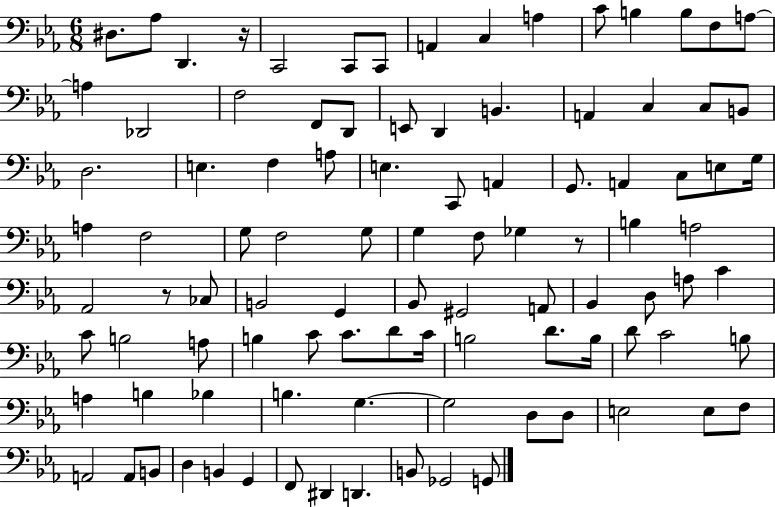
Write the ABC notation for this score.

X:1
T:
M:6/8
L:1/8
K:Eb clef=bass
^D,3/2 A, =D,,3 z/2 | C,,4 C,, C,, | =A,,2 C,2 =A,2 | C =B,2 =B, F, =A,- |
=A,2 _D,,4 | F,4 F,, D,, | =E,, D,,2 =B,,3 | =A,,2 C,2 C, =B,, |
D,6 | =E,3 F,2 =A, | =E,3 C,, =A,,2 | G,,3/2 =A,,2 C, =E, G,/2 |
=A,2 F,4 | G, F,4 G, | G,2 F, _G,2 z | =B,2 =A,4 |
A,,4 z _C, | =B,,4 G,,2 | B,, ^G,,4 =A,, | B,,2 D, =A, C2 |
C =B,4 =A, | =B,2 C C3/2 D C/2 | =B,4 D3/2 =B,/2 | D C4 =B, |
=A,2 =B,2 _B,2 | =B,3 G,3- | G,4 D, D, | =E,4 =E, F, |
=A,,4 =A,, =B,, | D,2 =B,,2 G,,2 | F,, ^D,,2 =D,,3 | =B,, _G,,4 =G,, |]